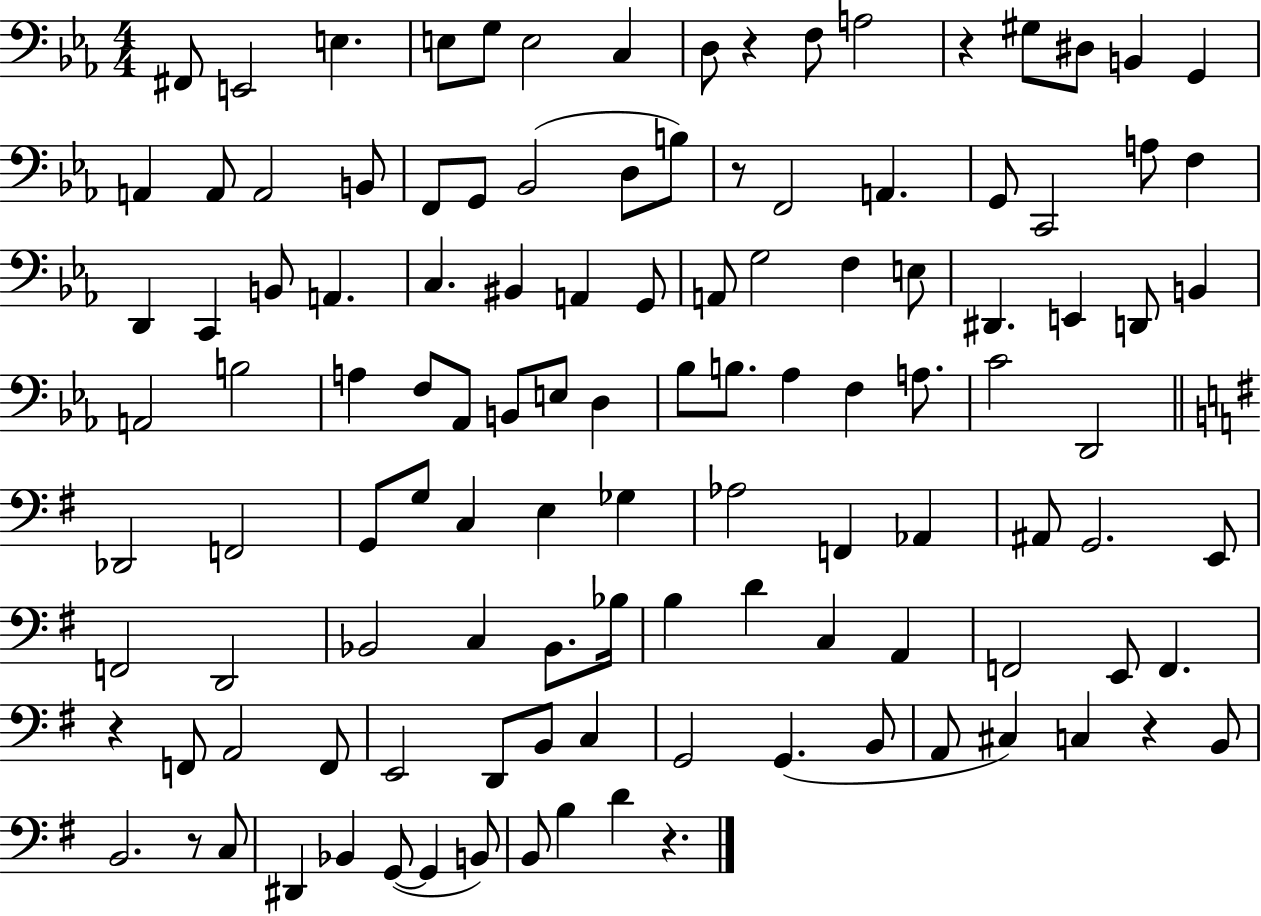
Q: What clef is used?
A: bass